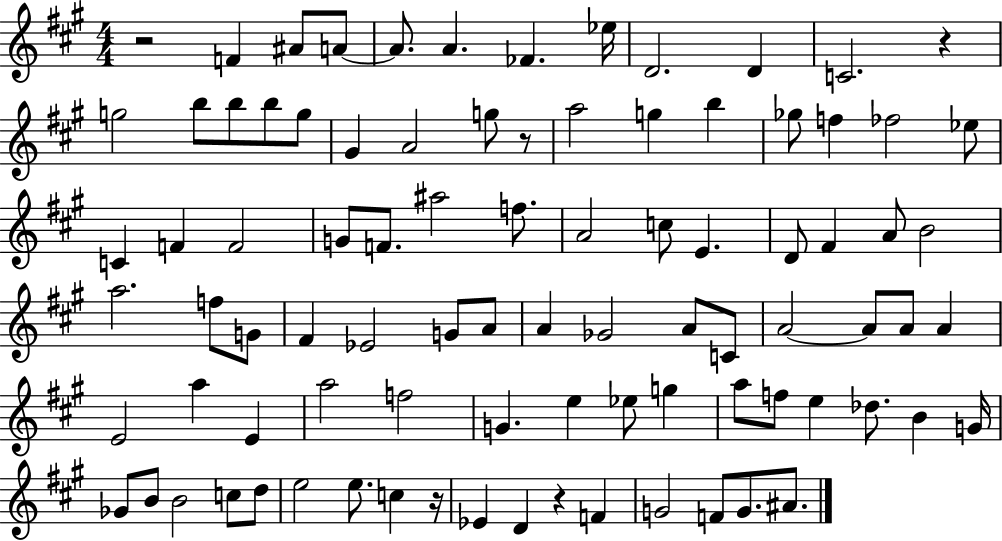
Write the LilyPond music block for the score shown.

{
  \clef treble
  \numericTimeSignature
  \time 4/4
  \key a \major
  r2 f'4 ais'8 a'8~ | a'8. a'4. fes'4. ees''16 | d'2. d'4 | c'2. r4 | \break g''2 b''8 b''8 b''8 g''8 | gis'4 a'2 g''8 r8 | a''2 g''4 b''4 | ges''8 f''4 fes''2 ees''8 | \break c'4 f'4 f'2 | g'8 f'8. ais''2 f''8. | a'2 c''8 e'4. | d'8 fis'4 a'8 b'2 | \break a''2. f''8 g'8 | fis'4 ees'2 g'8 a'8 | a'4 ges'2 a'8 c'8 | a'2~ a'8 a'8 a'4 | \break e'2 a''4 e'4 | a''2 f''2 | g'4. e''4 ees''8 g''4 | a''8 f''8 e''4 des''8. b'4 g'16 | \break ges'8 b'8 b'2 c''8 d''8 | e''2 e''8. c''4 r16 | ees'4 d'4 r4 f'4 | g'2 f'8 g'8. ais'8. | \break \bar "|."
}